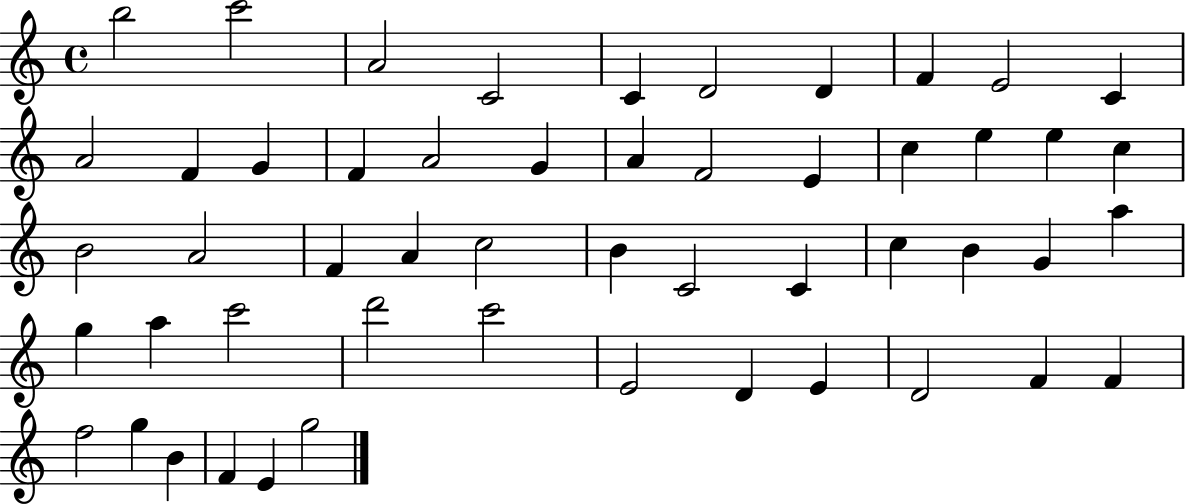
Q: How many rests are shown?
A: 0